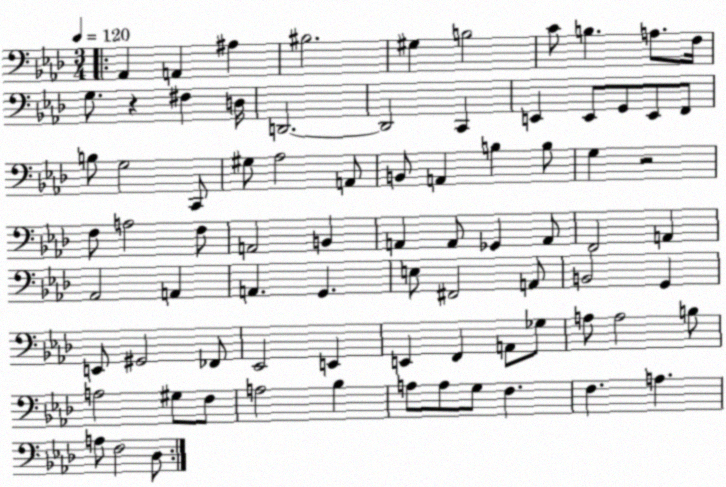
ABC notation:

X:1
T:
M:3/4
L:1/8
Q:1/4=120
K:Ab clef=bass
|: A,,2 =A,,2 ^A,2 | ^B,6 | ^G,2 =B,4 | C =B,3 =A,3/2 F,/2 |
G,3/2 z2 ^F,2 =D,/2 | =D,,6- | =D,,4 C,,2 | =E,,2 =E,, G,, =E,, F,, |
=B, G,4 C,, | ^G, A,4 =A,, | =B,, =A,,2 =B,2 =B, | G,2 z4 |
F, =A,4 F, | =A,,4 =B,,2 | =A,,2 =A,, _G,,2 =A,, | F,,4 =A,,2 |
A,,4 =A,,2 | =A,,3 G,,3 | =E, ^F,,4 =A,, | =B,,4 G,,2 |
=E,, ^G,,4 _F,, | E,,4 =E,,2 | =E,,2 F,,2 =A,, _G, | =A, =A,4 =B, |
=A,4 ^G, F, | =A,4 B,2 | =A, =A, G, F,3 | F,3 =A,3 |
=A, F,4 D, :|